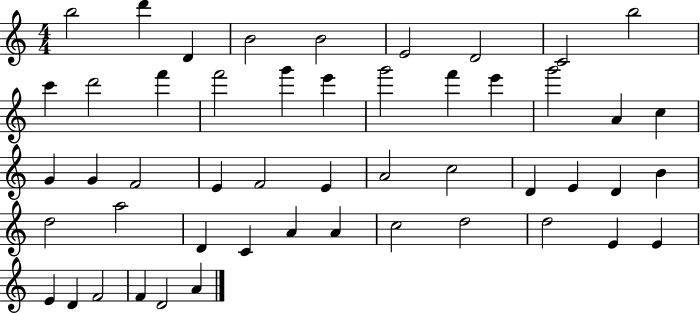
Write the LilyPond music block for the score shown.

{
  \clef treble
  \numericTimeSignature
  \time 4/4
  \key c \major
  b''2 d'''4 d'4 | b'2 b'2 | e'2 d'2 | c'2 b''2 | \break c'''4 d'''2 f'''4 | f'''2 g'''4 e'''4 | g'''2 f'''4 e'''4 | g'''2 a'4 c''4 | \break g'4 g'4 f'2 | e'4 f'2 e'4 | a'2 c''2 | d'4 e'4 d'4 b'4 | \break d''2 a''2 | d'4 c'4 a'4 a'4 | c''2 d''2 | d''2 e'4 e'4 | \break e'4 d'4 f'2 | f'4 d'2 a'4 | \bar "|."
}